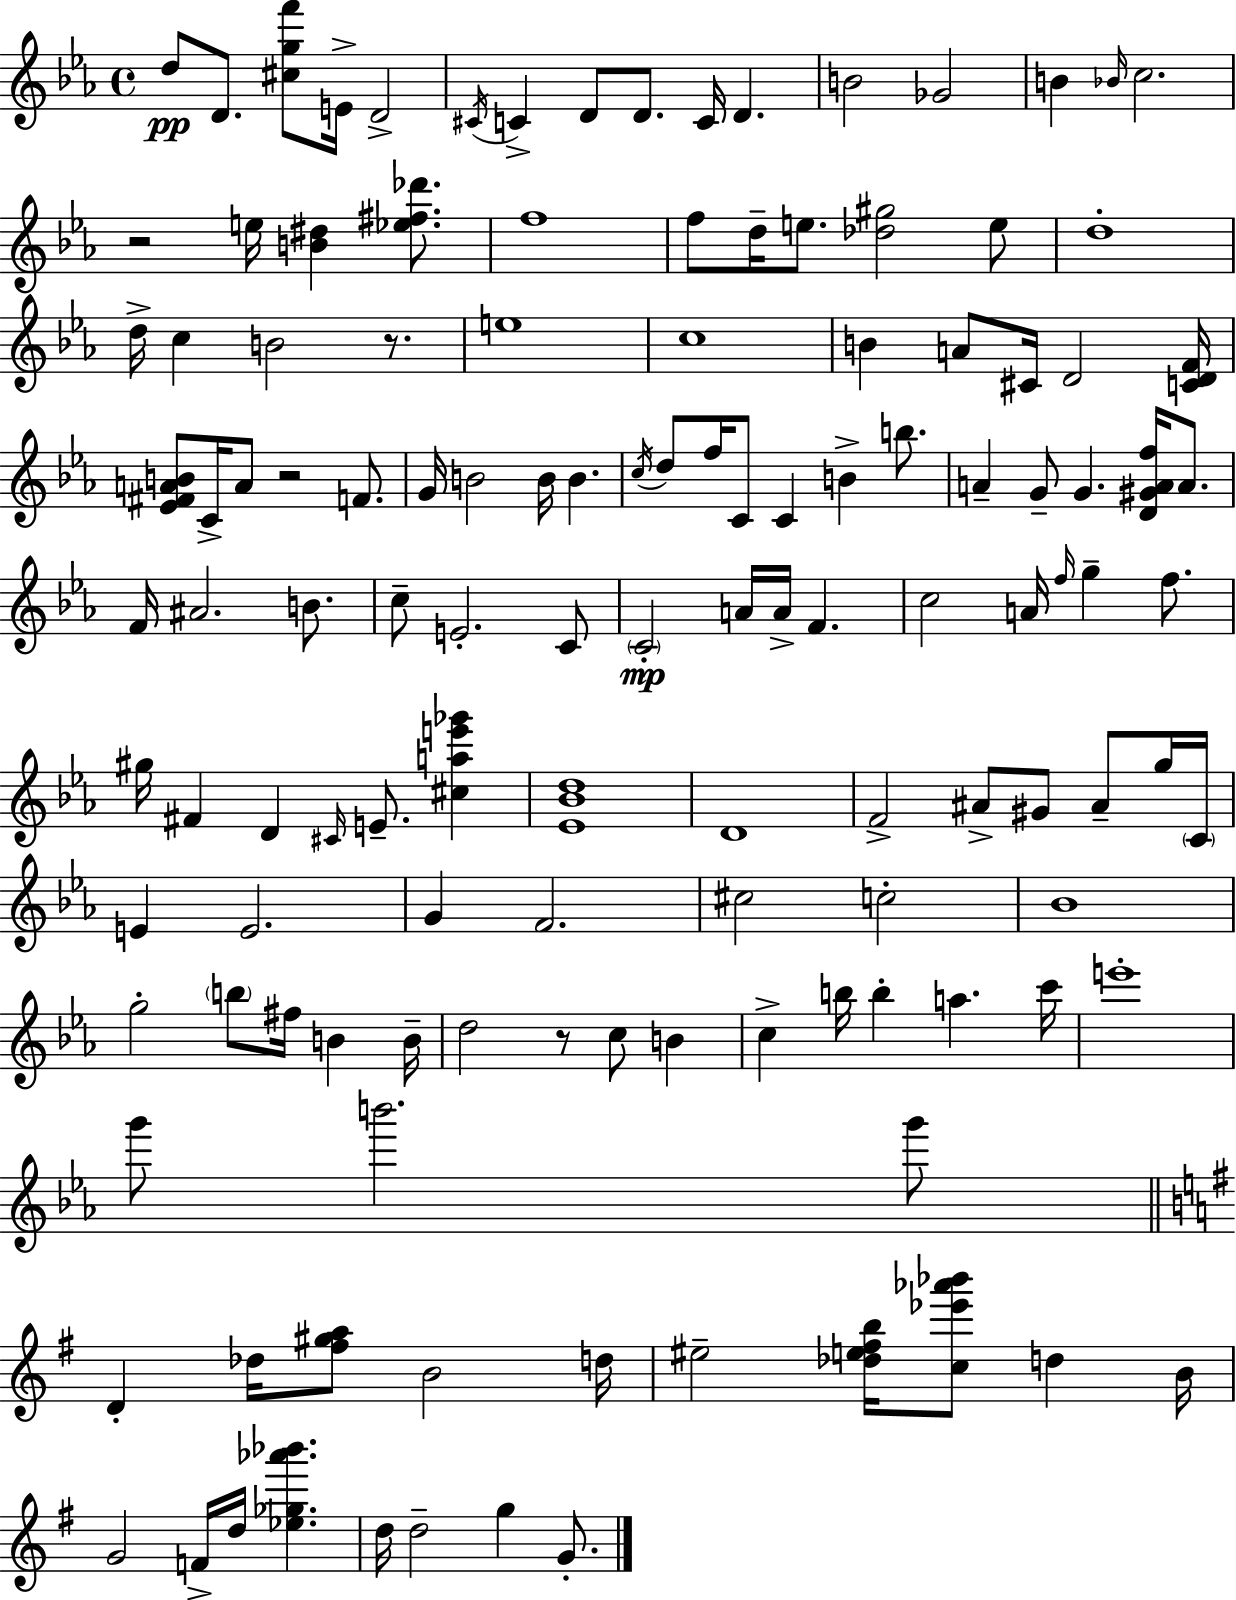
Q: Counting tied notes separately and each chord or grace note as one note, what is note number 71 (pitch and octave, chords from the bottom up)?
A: F5